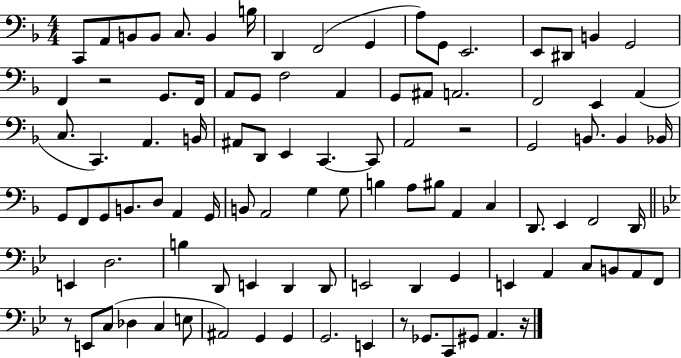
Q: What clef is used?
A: bass